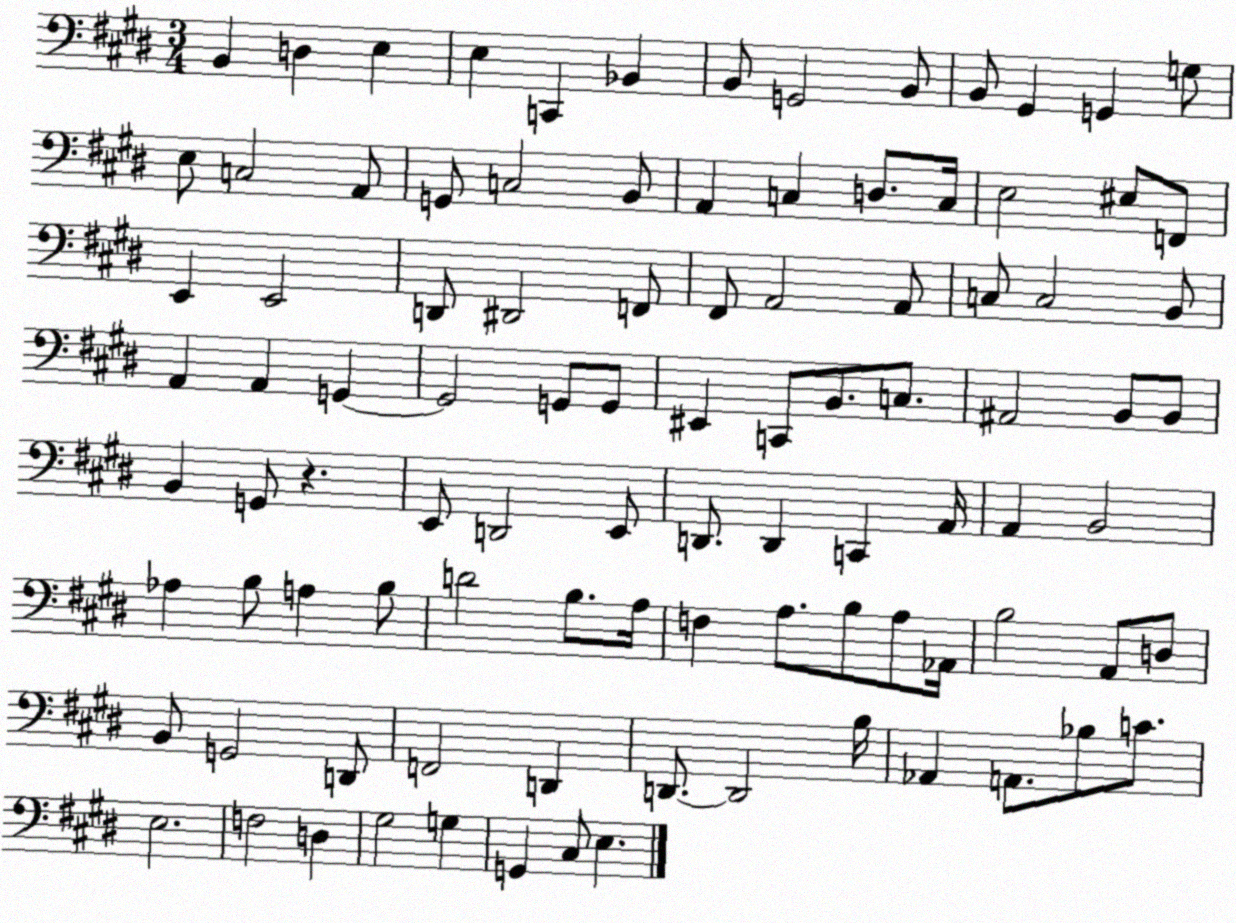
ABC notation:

X:1
T:
M:3/4
L:1/8
K:E clef=bass
B,,2 =D,2 E,2 | E,2 =C,,2 _B,,2 | B,, =G,,4 B,, | B,, G,,2 =G,,2 =G, |
E, =C,4 A,, | =G,, =C,4 B,, | A,,2 =C,2 =D,3/2 =C,/2 | E,4 ^E, =F,, |
E,,2 E,,4 | =D,, ^D,,4 =F,, | F,, A,,4 A,, | =C, =C,4 B,, |
A,,2 A,,2 =G,,2- | =G,,4 =G,, =G,, | ^E,,2 =C,, B,,3/2 =C,3/2 | ^A,,4 B,, B,, |
B,,2 =G,, z3 | E,, =D,,4 E,, | =D,,3/2 =D,,2 =C,,2 A,,/2 | A,,2 B,,4 |
_A,2 B, =A,2 B, | =D4 B,3/2 A,/2 | =F,2 A,3/2 B, A, _A,,/2 | B,4 A,, =D, |
B,, =G,,4 =D,, | =F,,4 =D,,2 | =D,,3/2- =D,,4 B,/2 | _A,,2 =A,,3/2 _B, =C3/2 |
E,6 | =F,4 =D,2 | G,4 =G,2 | =G,,2 C, E,3 |]